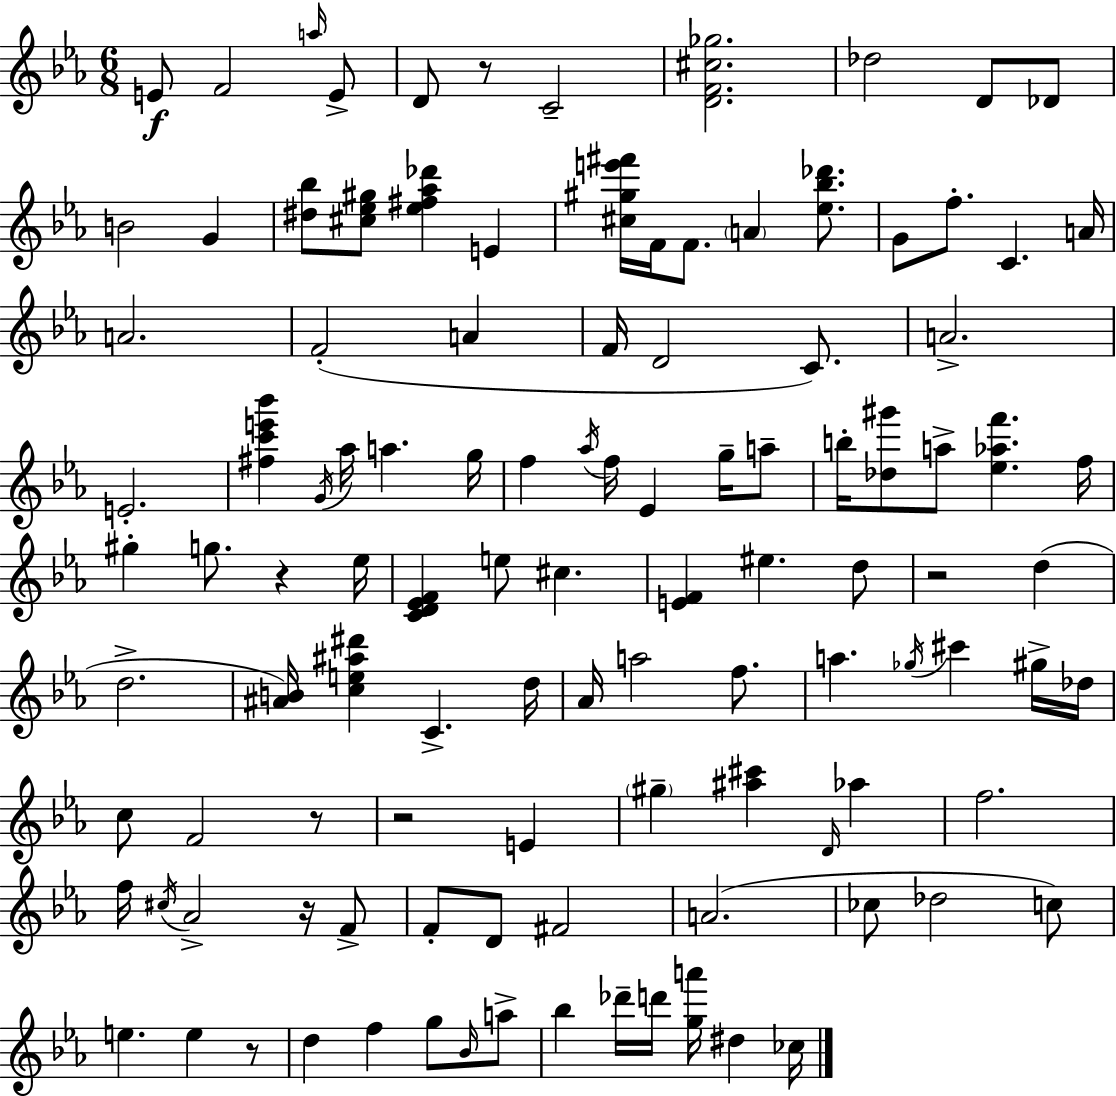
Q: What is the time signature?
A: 6/8